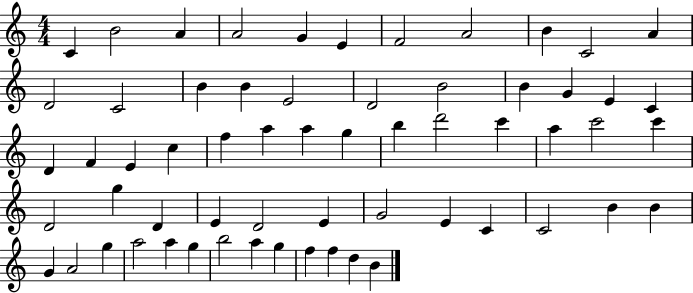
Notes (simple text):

C4/q B4/h A4/q A4/h G4/q E4/q F4/h A4/h B4/q C4/h A4/q D4/h C4/h B4/q B4/q E4/h D4/h B4/h B4/q G4/q E4/q C4/q D4/q F4/q E4/q C5/q F5/q A5/q A5/q G5/q B5/q D6/h C6/q A5/q C6/h C6/q D4/h G5/q D4/q E4/q D4/h E4/q G4/h E4/q C4/q C4/h B4/q B4/q G4/q A4/h G5/q A5/h A5/q G5/q B5/h A5/q G5/q F5/q F5/q D5/q B4/q